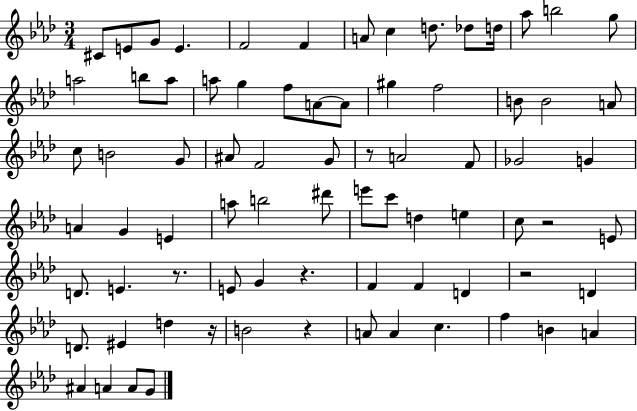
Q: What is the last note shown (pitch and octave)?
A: G4